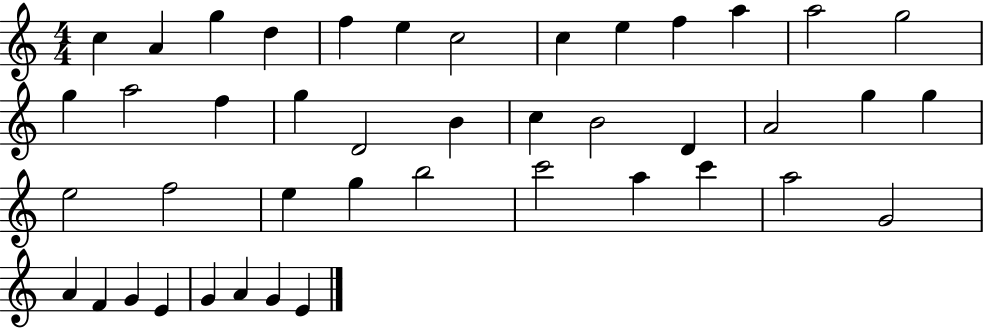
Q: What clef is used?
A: treble